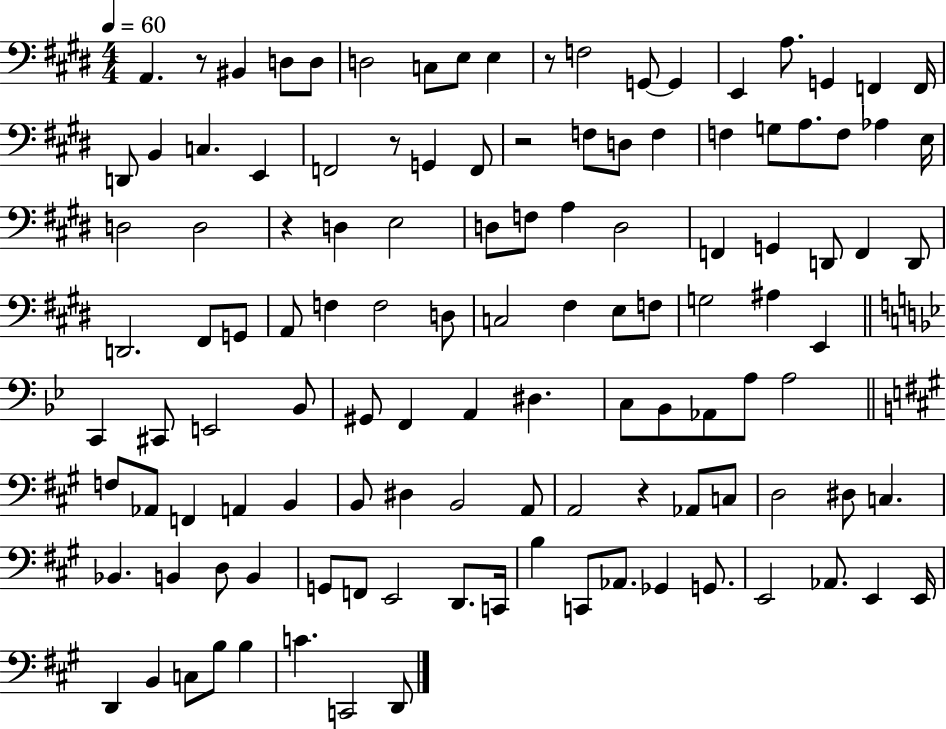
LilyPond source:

{
  \clef bass
  \numericTimeSignature
  \time 4/4
  \key e \major
  \tempo 4 = 60
  a,4. r8 bis,4 d8 d8 | d2 c8 e8 e4 | r8 f2 g,8~ g,4 | e,4 a8. g,4 f,4 f,16 | \break d,8 b,4 c4. e,4 | f,2 r8 g,4 f,8 | r2 f8 d8 f4 | f4 g8 a8. f8 aes4 e16 | \break d2 d2 | r4 d4 e2 | d8 f8 a4 d2 | f,4 g,4 d,8 f,4 d,8 | \break d,2. fis,8 g,8 | a,8 f4 f2 d8 | c2 fis4 e8 f8 | g2 ais4 e,4 | \break \bar "||" \break \key bes \major c,4 cis,8 e,2 bes,8 | gis,8 f,4 a,4 dis4. | c8 bes,8 aes,8 a8 a2 | \bar "||" \break \key a \major f8 aes,8 f,4 a,4 b,4 | b,8 dis4 b,2 a,8 | a,2 r4 aes,8 c8 | d2 dis8 c4. | \break bes,4. b,4 d8 b,4 | g,8 f,8 e,2 d,8. c,16 | b4 c,8 aes,8. ges,4 g,8. | e,2 aes,8. e,4 e,16 | \break d,4 b,4 c8 b8 b4 | c'4. c,2 d,8 | \bar "|."
}